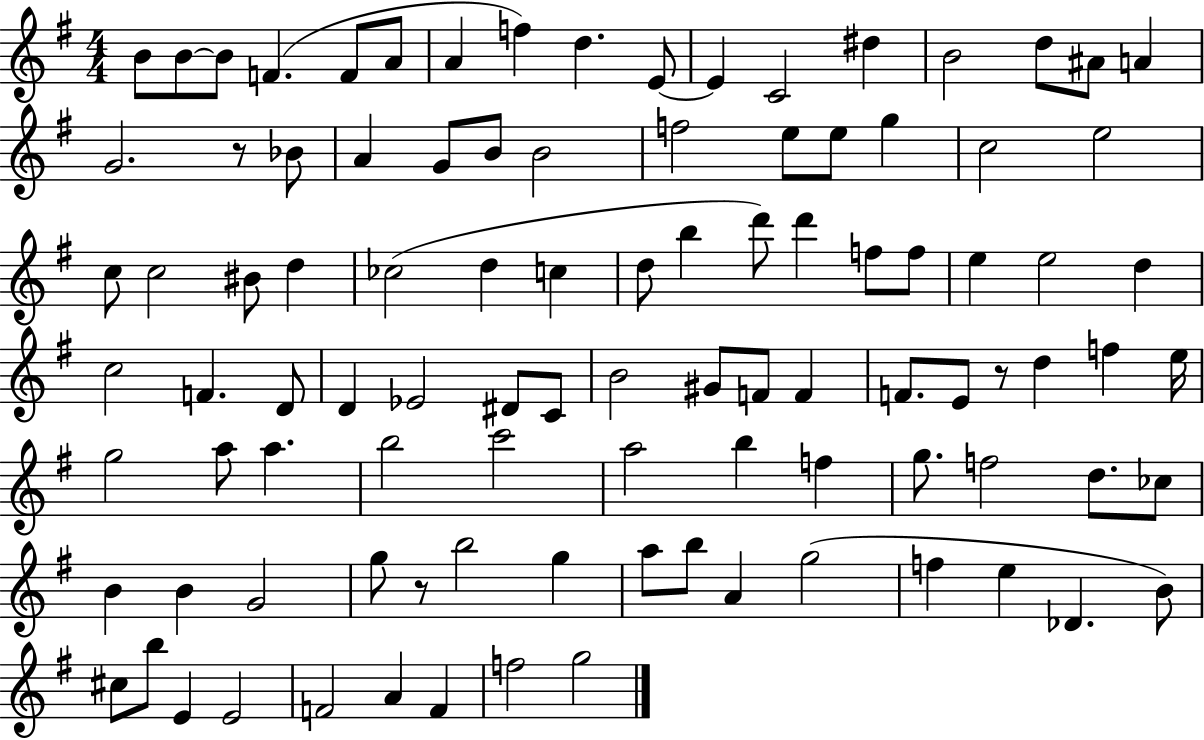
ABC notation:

X:1
T:
M:4/4
L:1/8
K:G
B B- B (=F3 =F A | A2 =f2) d3 E- | E2 C4 ^d2 | B4 d ^A =A2 |
G6 z _B | A2 G B B4 | =f4 e e g2 | c4 e4 |
c c4 ^B d2 | (_c4 d2 =c2 | d b2 d') d'2 =f =f | e2 e4 d2 |
c4 =F3 D | D2 _E4 ^D C | B4 ^G =F =F2 | =F3/2 E z d2 =f2 e/2 |
g4 a a3 | b4 c'4 | a4 b2 =f2 | g3/2 =f4 d3/2 _c |
B2 B2 G4 | g z b4 g2 | a b A2 (g4 | =f2 e2 _D3 B) |
^c b E2 E4 | =F4 A2 =F2 | =f4 g4 |]